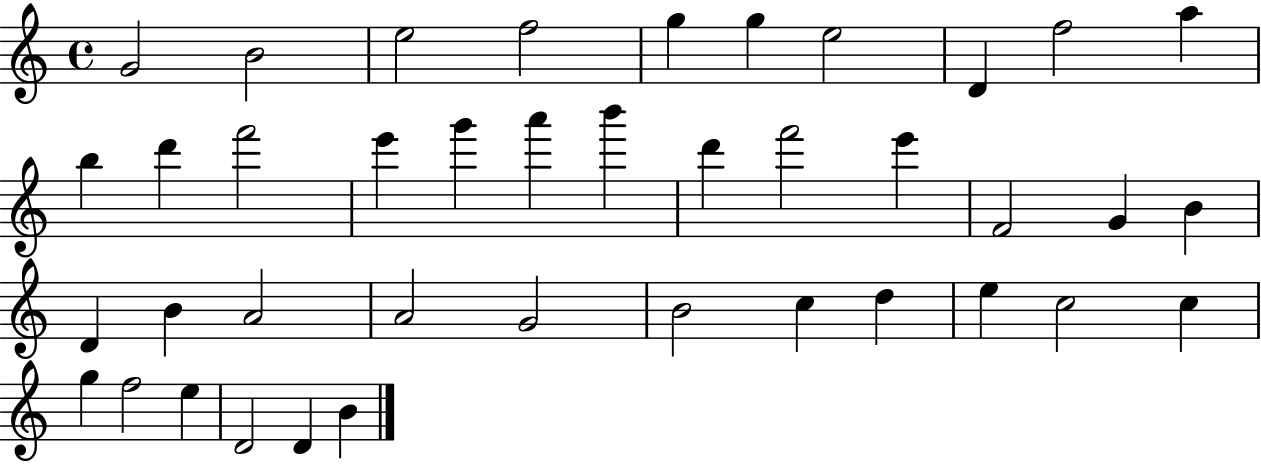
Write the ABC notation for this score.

X:1
T:
M:C
L:1/8
K:C
G4 B4 | e4 f4 | g2 g2 e4 | D2 f4 a2 |
b2 d'2 f'4 | e'2 g'2 a'2 b'2 | d'2 f'4 e'2 | F4 G2 B2 |
D2 B2 A4 | A4 G4 | B4 c2 d2 | e2 c4 c2 |
g2 f4 e2 | D4 D2 B2 |]